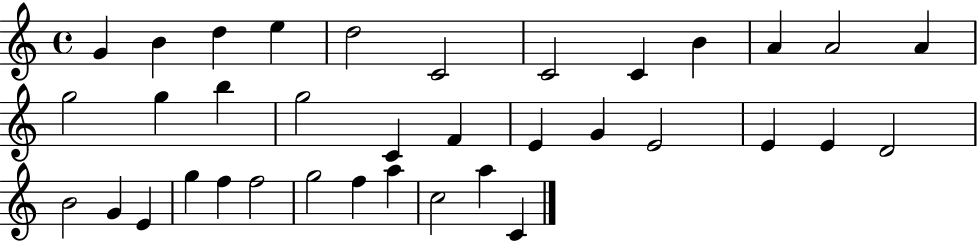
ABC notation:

X:1
T:
M:C
L:1/8
K:C
G2 B2 d2 e2 | d4 C4 | C4 C2 B2 | A2 A4 A2 |
g4 g2 b2 | g4 C2 F2 | E2 G2 E4 | E2 E2 D4 |
B4 G2 E2 | g2 f2 f4 | g4 f2 a2 | c4 a2 C2 |]